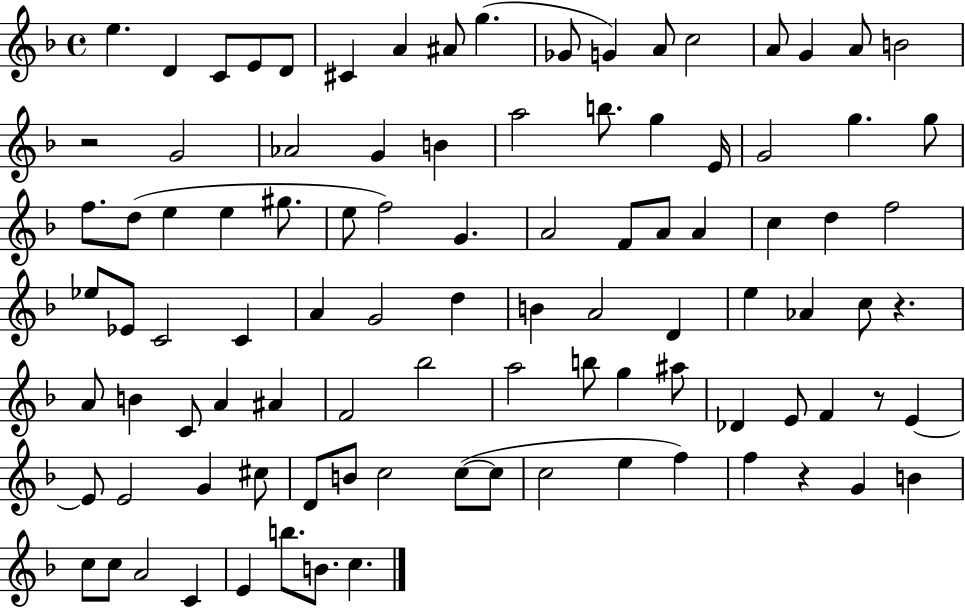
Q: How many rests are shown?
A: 4